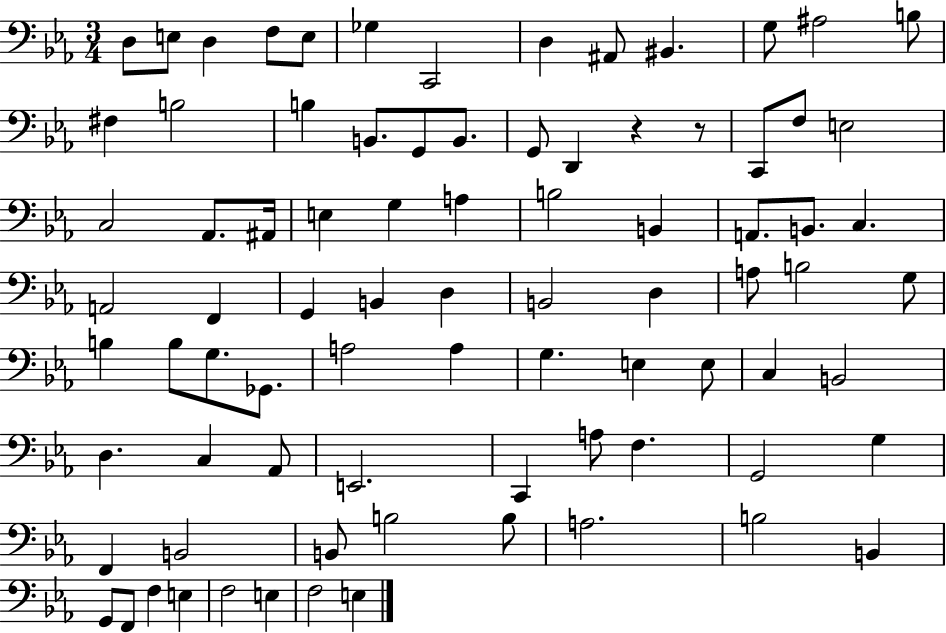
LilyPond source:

{
  \clef bass
  \numericTimeSignature
  \time 3/4
  \key ees \major
  d8 e8 d4 f8 e8 | ges4 c,2 | d4 ais,8 bis,4. | g8 ais2 b8 | \break fis4 b2 | b4 b,8. g,8 b,8. | g,8 d,4 r4 r8 | c,8 f8 e2 | \break c2 aes,8. ais,16 | e4 g4 a4 | b2 b,4 | a,8. b,8. c4. | \break a,2 f,4 | g,4 b,4 d4 | b,2 d4 | a8 b2 g8 | \break b4 b8 g8. ges,8. | a2 a4 | g4. e4 e8 | c4 b,2 | \break d4. c4 aes,8 | e,2. | c,4 a8 f4. | g,2 g4 | \break f,4 b,2 | b,8 b2 b8 | a2. | b2 b,4 | \break g,8 f,8 f4 e4 | f2 e4 | f2 e4 | \bar "|."
}